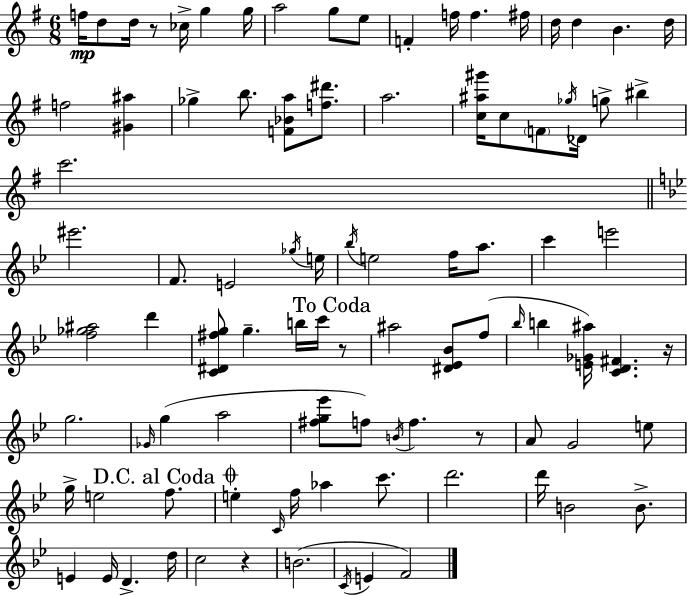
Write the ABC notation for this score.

X:1
T:
M:6/8
L:1/8
K:Em
!mp!=f/2 d d/2 z !accent!_c/2 g2 g/2 | a4 g e | .=F2 =f/2 =f3 ^f/2 | d/2 d2 B3 d/2 |
=f4 [^G^a]2 | !accent!_g2 b3/2 [=F_Ba] [=f^d']3/2 | a6 | [c^a^g']/2 c =F {/_g/2} _D/2 !accent!=g !accent!^b2 |
c'6 ||
K:Bb
^e'6 | F3/2 =E4 {/_g/2} =e/2 | {/b/2} =e4 f/2 a3/2 | c'2 =e'4 |
[f_g^a]4 d'2 | [C^D^fg] !tenuto!g3 =b/2 c'/2 z "^To Coda"| ^a4 [^DEB] (f | {b/2} =b2 [=E_G^a]/2) [CD^F]3 z/2 |
g6 | {_G/2} (=g2 a4 | [^fge'] =f) {/=B/2} =f3 z | A G4 =e |
!accent!g/2 =e4 f3/2 "^D.C. al Coda"| !coda!.=e2 {C/2} f/2 _a2 c'3/2 | d'6 | d'/2 =B4 !accent!=B3/2 |
=E2 =E/2 !accent!D3 d/2 | c4 z2 | (=B6 | {/C/2} =E2 F4) |]